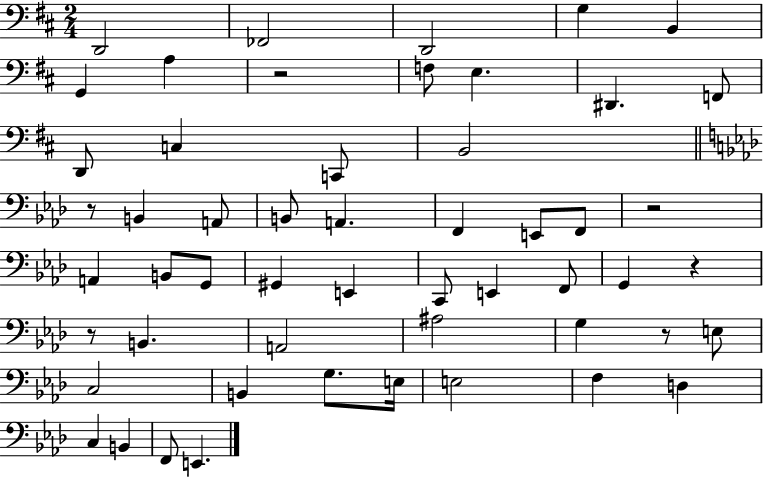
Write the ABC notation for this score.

X:1
T:
M:2/4
L:1/8
K:D clef=bass
D,,4 | _F,,4 | D,,4 | G,2 B,,2 |
G,,2 A,2 | z4 | =F, E,3 | ^D,,3 =F,, |
D,, =C,2 =C,, | B,,4 ||
K:Ab clef=bass
z =B,,2 =A,, | =B,, =A,,3 | F,,2 =E,, F,, | z4 |
=A,,2 =B,, G,, | ^G,,2 =E,,2 | C,, =E,,2 F,, | G,,2 z2 |
z =B,,3 | =A,,4 | ^A,4 | G,2 z =E, |
C,4 | =B,,2 G,3/2 =E,/2 | =E,4 | F,2 =D,2 |
C,2 =B,,2 | F,, =E,,3 |]